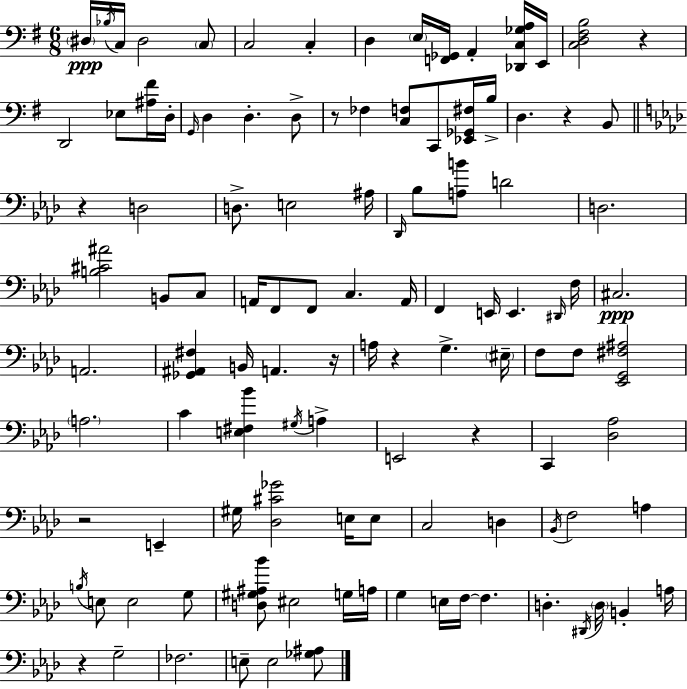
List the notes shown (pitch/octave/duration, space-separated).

D#3/s {Bb3/s} C3/s D#3/h C3/e C3/h C3/q D3/q E3/s [F2,Gb2]/s A2/q [Db2,C3,Gb3,A3]/s E2/s [C3,D3,F#3,B3]/h R/q D2/h Eb3/e [A#3,F#4]/s D3/s {G2/s} D3/q D3/q. D3/e R/e Fb3/q [C3,F3]/e C2/e [Eb2,Gb2,F#3]/s B3/s D3/q. R/q B2/e R/q D3/h D3/e. E3/h A#3/s {Db2/s} Bb3/e [A3,B4]/e D4/h D3/h. [B3,C#4,A#4]/h B2/e C3/e A2/s F2/e F2/e C3/q. A2/s F2/q E2/s E2/q. {D#2/s} F3/s C#3/h. A2/h. [Gb2,A#2,F#3]/q B2/s A2/q. R/s A3/s R/q G3/q. E#3/s F3/e F3/e [Eb2,G2,F#3,A#3]/h A3/h. C4/q [E3,F#3,Bb4]/q {G#3/s} A3/q E2/h R/q C2/q [Db3,Ab3]/h R/h E2/q G#3/s [Db3,C#4,Gb4]/h E3/s E3/e C3/h D3/q {Bb2/s} F3/h A3/q {B3/s} E3/e E3/h G3/e [D3,G#3,A#3,Bb4]/e E#3/h G3/s A3/s G3/q E3/s F3/s F3/q. D3/q. {D#2/s} D3/s B2/q A3/s R/q G3/h Fb3/h. E3/e E3/h [Gb3,A#3]/e